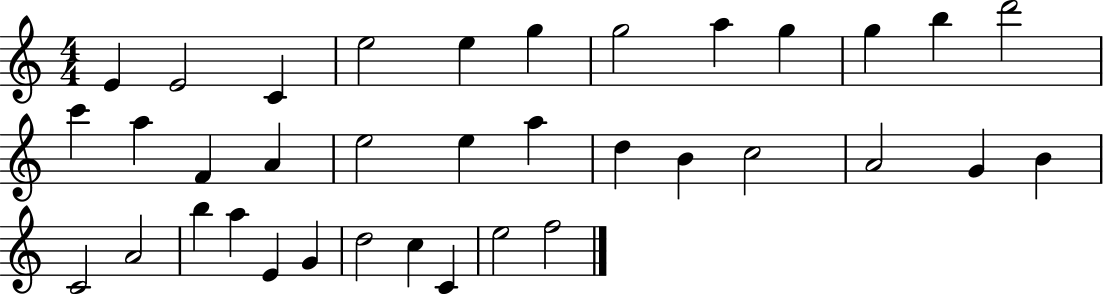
E4/q E4/h C4/q E5/h E5/q G5/q G5/h A5/q G5/q G5/q B5/q D6/h C6/q A5/q F4/q A4/q E5/h E5/q A5/q D5/q B4/q C5/h A4/h G4/q B4/q C4/h A4/h B5/q A5/q E4/q G4/q D5/h C5/q C4/q E5/h F5/h